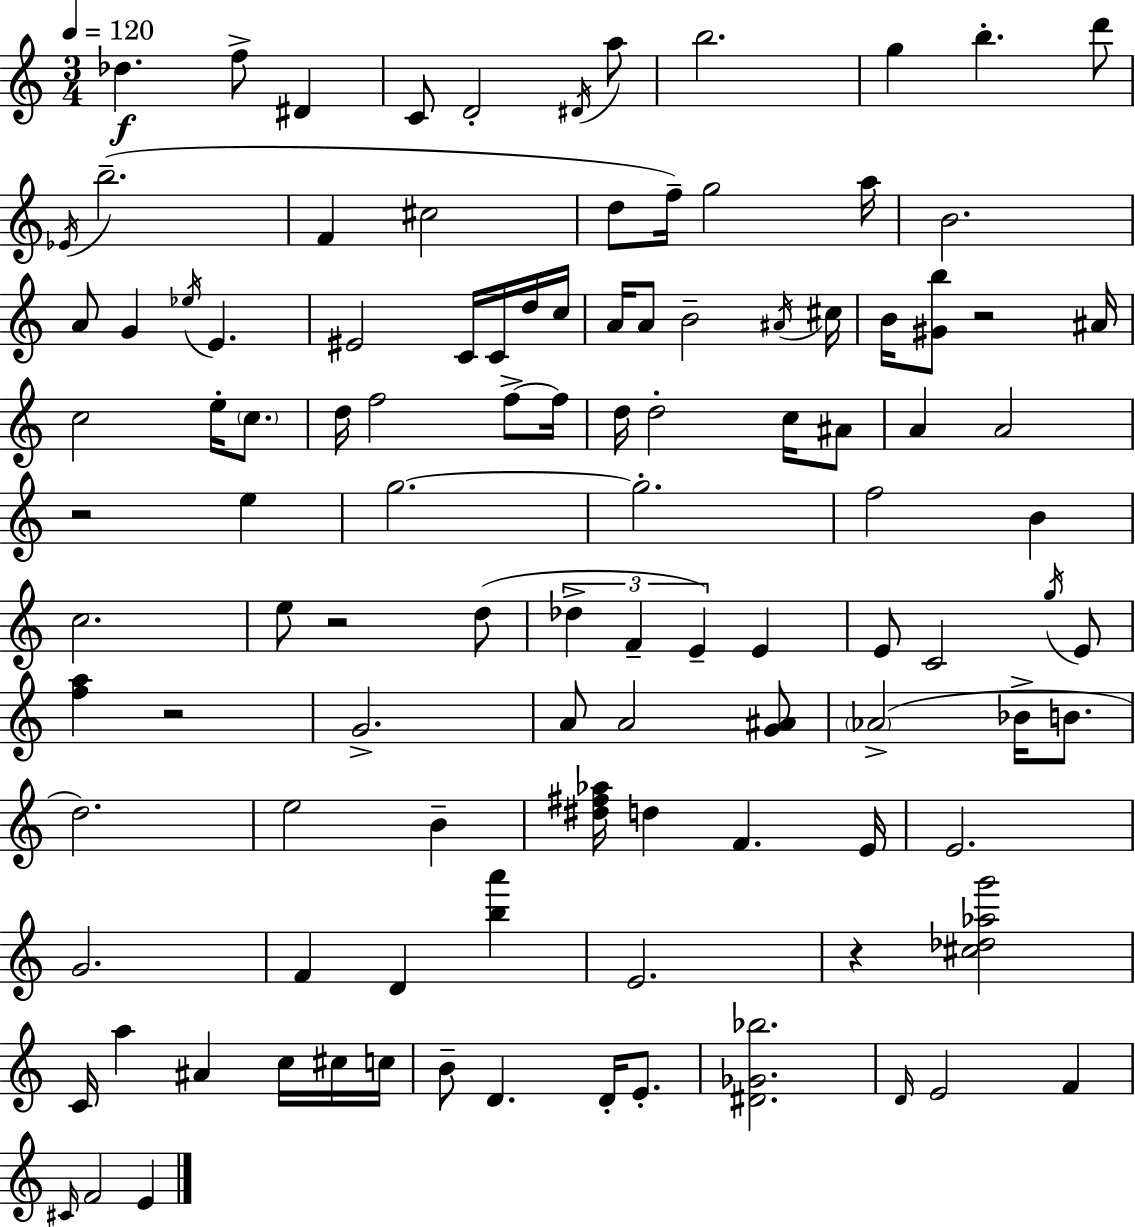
X:1
T:
M:3/4
L:1/8
Q:1/4=120
K:C
!f!_d3 !accent!f ^D2 | C .D4 {/^D/2} a | b6 | g2 .b3 d' |
{/_E/2} (!tenuto!b6 | F2 ^c4 | d !tenuto!f/2) g4 a/2 | B6 |
A G2 {/_e/2} =E3 | ^E4 C/2 C/2 d/2 c/2 | A/2 A !tenuto!B4 {/^A/2} ^c/2 | B/2 [^Gb] z4 ^A/2 |
c4 .e/2 c3/2 | d/2 f4 !accent!f- f/2 | d/2 .d4 c/2 ^A | A2 A4 |
z4 e2 | g6- | .g6 | f4 B2 |
c6 | e z4 (d | (3!accent!_d2 !tenuto!F2 !tenuto!E2) E2 | E C4 {/g/2} E |
[fa]2 z4 | !accent!G6 | A A4 [G^A] | (!accent!_A4 !accent!_B/2 =B3/2 |
d6) | e4 !tenuto!B2 | [^d^f_a]/2 =d2 =F3 E/2 | E6 |
G6 | F2 D2 [ba']2 | E6 | z2 [^c_d_ag']4 |
C/2 a2 ^A2 c/2 ^c/2 =c/2 | !tenuto!B D3 .D/2 .E3/2 | [^D_G_b]6 | {D/2} E4 F2 |
{^C/2} F4 E2 |]